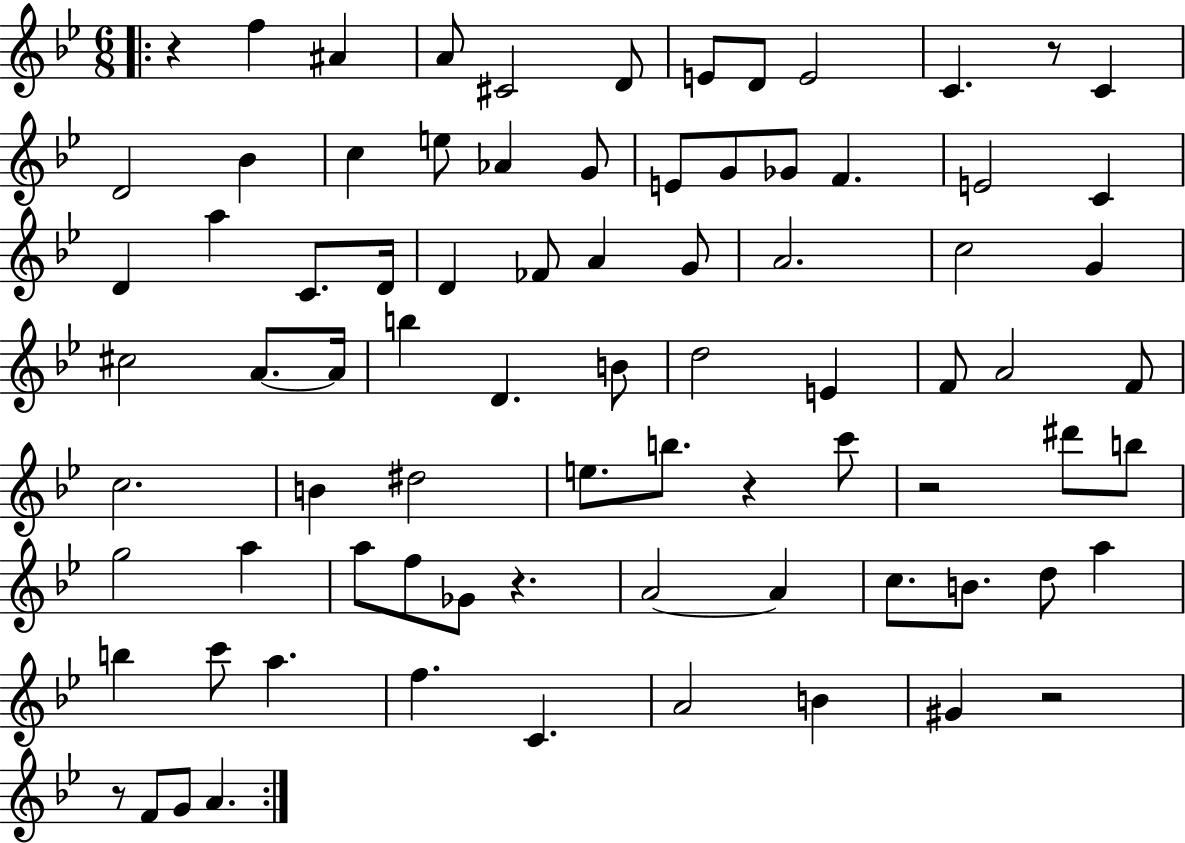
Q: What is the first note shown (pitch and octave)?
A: F5